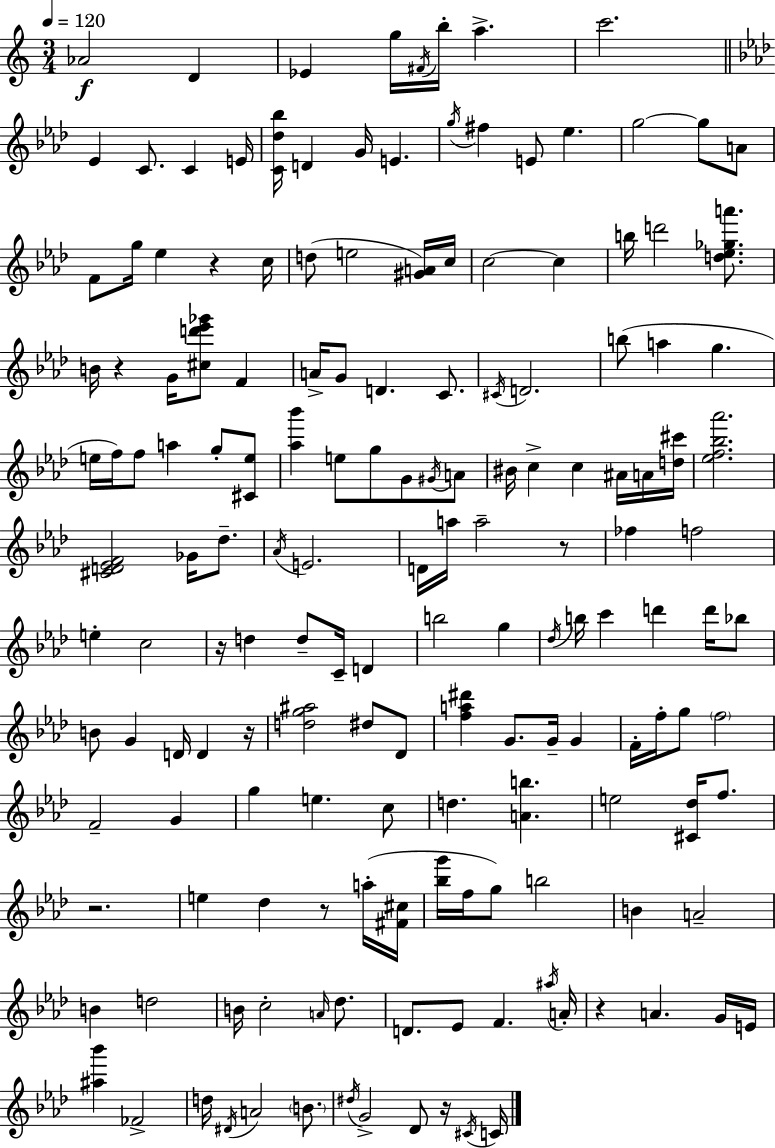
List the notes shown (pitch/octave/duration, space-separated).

Ab4/h D4/q Eb4/q G5/s {F#4/s} B5/s A5/q. C6/h. Eb4/q C4/e. C4/q E4/s [C4,Db5,Bb5]/s D4/q G4/s E4/q. {G5/s} F#5/q E4/e Eb5/q. G5/h G5/e A4/e F4/e G5/s Eb5/q R/q C5/s D5/e E5/h [G#4,A4]/s C5/s C5/h C5/q B5/s D6/h [D5,Eb5,Gb5,A6]/e. B4/s R/q G4/s [C#5,D6,Eb6,Gb6]/e F4/q A4/s G4/e D4/q. C4/e. {C#4/s} D4/h. B5/e A5/q G5/q. E5/s F5/s F5/e A5/q G5/e [C#4,E5]/e [Ab5,Bb6]/q E5/e G5/e G4/e {G#4/s} A4/e B#4/s C5/q C5/q A#4/s A4/s [D5,C#6]/s [Eb5,F5,Bb5,Ab6]/h. [C#4,D4,Eb4,F4]/h Gb4/s Db5/e. {Ab4/s} E4/h. D4/s A5/s A5/h R/e Fb5/q F5/h E5/q C5/h R/s D5/q D5/e C4/s D4/q B5/h G5/q {Db5/s} B5/s C6/q D6/q D6/s Bb5/e B4/e G4/q D4/s D4/q R/s [D5,G5,A#5]/h D#5/e Db4/e [F5,A5,D#6]/q G4/e. G4/s G4/q F4/s F5/s G5/e F5/h F4/h G4/q G5/q E5/q. C5/e D5/q. [A4,B5]/q. E5/h [C#4,Db5]/s F5/e. R/h. E5/q Db5/q R/e A5/s [F#4,C#5]/s [Bb5,G6]/s F5/s G5/e B5/h B4/q A4/h B4/q D5/h B4/s C5/h {A4/s} Db5/e. D4/e. Eb4/e F4/q. {A#5/s} A4/s R/q A4/q. G4/s E4/s [A#5,Bb6]/q Fb4/h D5/s {D#4/s} A4/h B4/e. {D#5/s} G4/h Db4/e R/s {C#4/s} C4/s